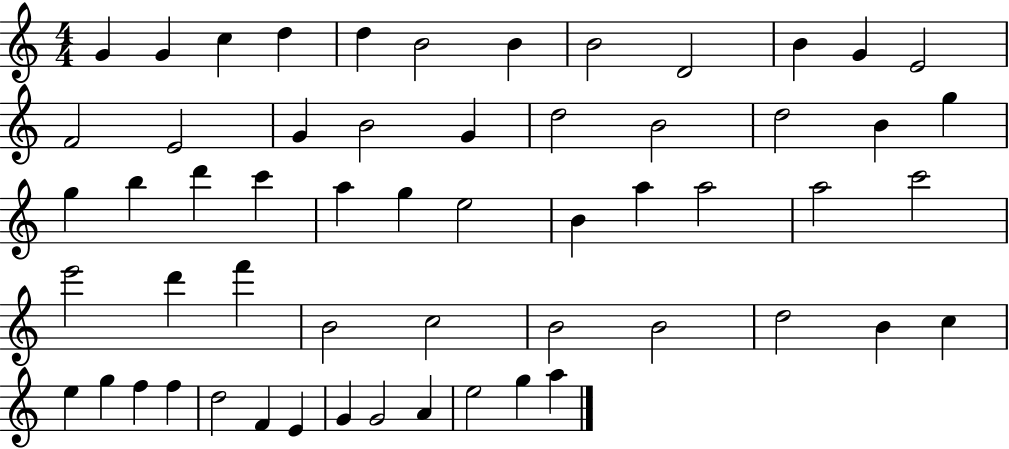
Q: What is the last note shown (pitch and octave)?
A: A5